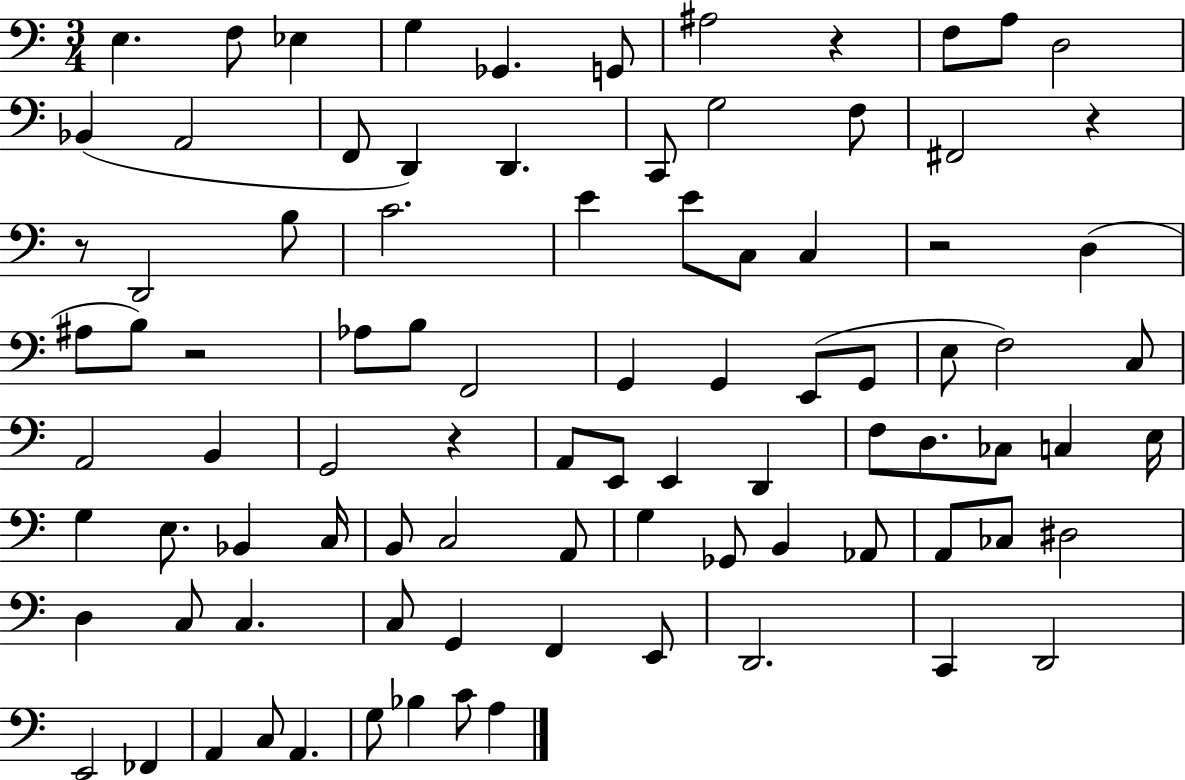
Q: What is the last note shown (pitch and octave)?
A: A3